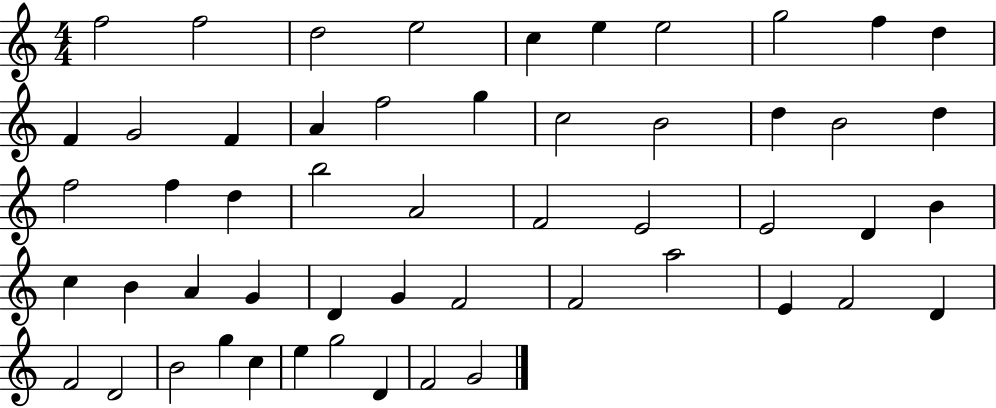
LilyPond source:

{
  \clef treble
  \numericTimeSignature
  \time 4/4
  \key c \major
  f''2 f''2 | d''2 e''2 | c''4 e''4 e''2 | g''2 f''4 d''4 | \break f'4 g'2 f'4 | a'4 f''2 g''4 | c''2 b'2 | d''4 b'2 d''4 | \break f''2 f''4 d''4 | b''2 a'2 | f'2 e'2 | e'2 d'4 b'4 | \break c''4 b'4 a'4 g'4 | d'4 g'4 f'2 | f'2 a''2 | e'4 f'2 d'4 | \break f'2 d'2 | b'2 g''4 c''4 | e''4 g''2 d'4 | f'2 g'2 | \break \bar "|."
}